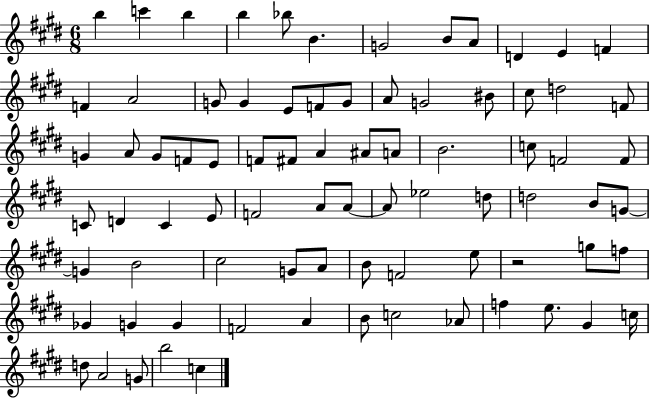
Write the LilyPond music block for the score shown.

{
  \clef treble
  \numericTimeSignature
  \time 6/8
  \key e \major
  b''4 c'''4 b''4 | b''4 bes''8 b'4. | g'2 b'8 a'8 | d'4 e'4 f'4 | \break f'4 a'2 | g'8 g'4 e'8 f'8 g'8 | a'8 g'2 bis'8 | cis''8 d''2 f'8 | \break g'4 a'8 g'8 f'8 e'8 | f'8 fis'8 a'4 ais'8 a'8 | b'2. | c''8 f'2 f'8 | \break c'8 d'4 c'4 e'8 | f'2 a'8 a'8~ | a'8 ees''2 d''8 | d''2 b'8 g'8~ | \break g'4 b'2 | cis''2 g'8 a'8 | b'8 f'2 e''8 | r2 g''8 f''8 | \break ges'4 g'4 g'4 | f'2 a'4 | b'8 c''2 aes'8 | f''4 e''8. gis'4 c''16 | \break d''8 a'2 g'8 | b''2 c''4 | \bar "|."
}